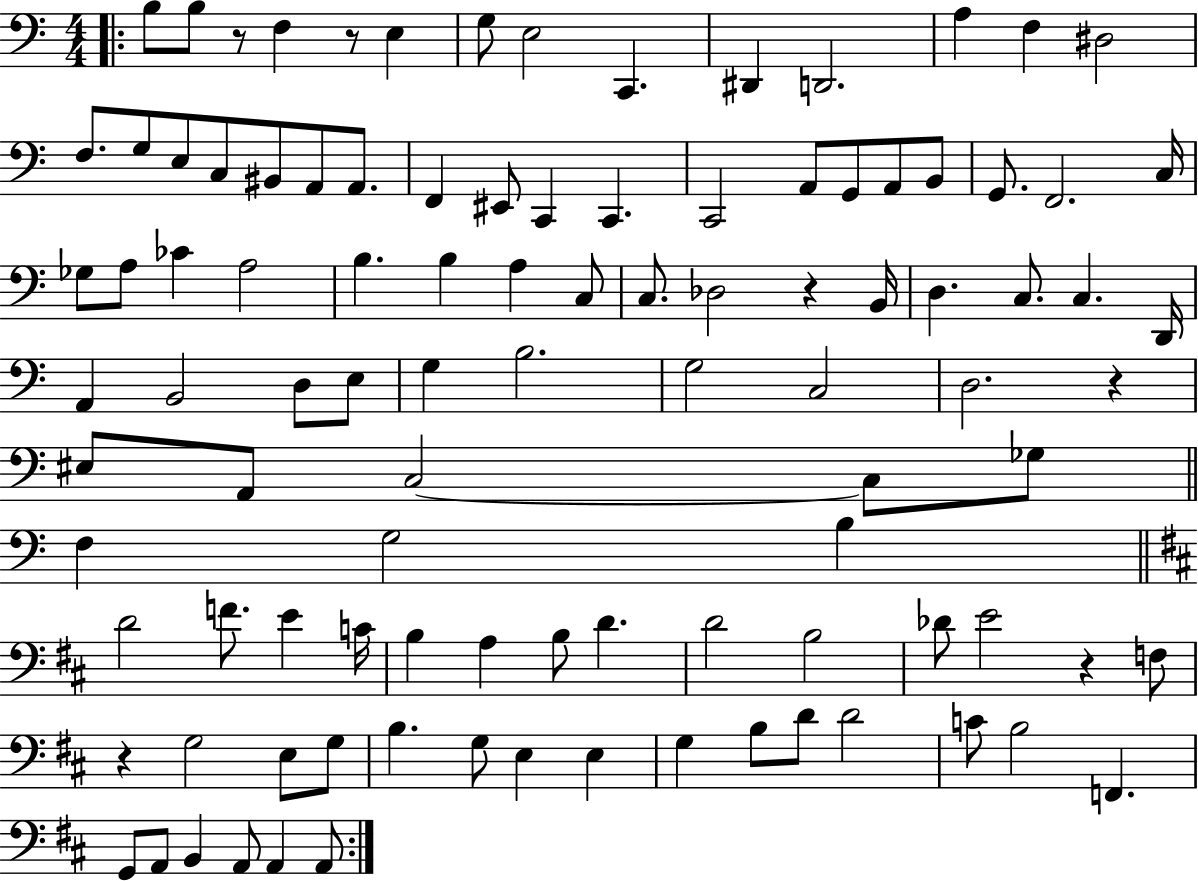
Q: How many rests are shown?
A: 6